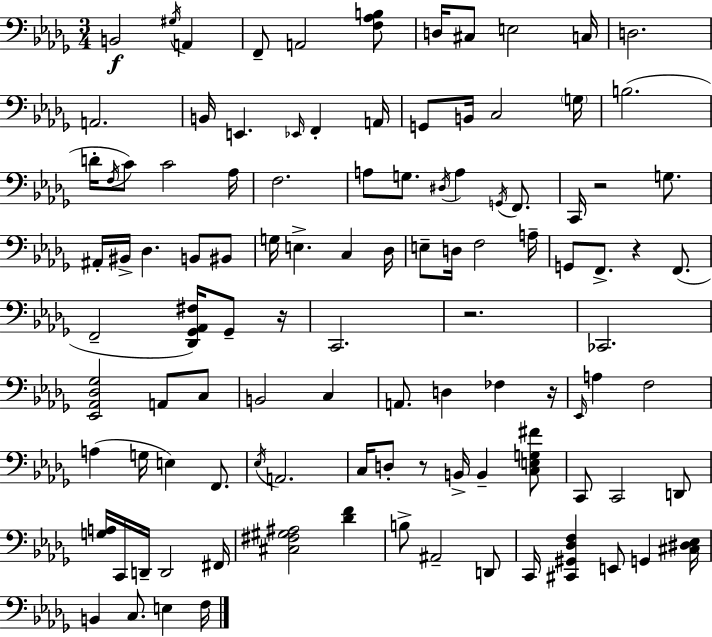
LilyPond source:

{
  \clef bass
  \numericTimeSignature
  \time 3/4
  \key bes \minor
  b,2\f \acciaccatura { gis16 } a,4 | f,8-- a,2 <f aes b>8 | d16 cis8 e2 c16 | d2. | \break a,2. | b,16 e,4. \grace { ees,16 } f,4-. a,16 | g,8 b,16 c2 \parenthesize g16 | b2.( | \break d'16-. \acciaccatura { f16 }) c'8 c'2 aes16 | f2. | a8 g8. \acciaccatura { dis16 } a4 \acciaccatura { g,16 } f,8. | c,16 r2 g8. | \break ais,16-. bis,16-> des4. b,8 bis,8 | g16 e4.-> c4 des16 | e8-- d16 f2 a16-- | g,8 f,8.-> r4 f,8.( | \break f,2-- <des, ges, aes, fis>16) ges,8-- r16 | c,2. | r2. | ces,2. | \break <ees, aes, des ges>2 a,8 c8 | b,2 c4 | a,8. d4 fes4 r16 | \grace { ees,16 } a4 f2 | \break a4( g16 e4) f,8. | \acciaccatura { ees16 } a,2. | c16 d8-. r8 b,16-> b,4-- <c e g fis'>8 | c,8 c,2 d,8 | \break <g a>16 c,16 d,16-- d,2 fis,16 | <cis fis gis ais>2 <des' f'>4 | b8-> ais,2-- d,8 | c,16 <cis, gis, des f>4 e,8 g,4 <cis dis ees>16 | \break b,4 c8. e4 f16 | \bar "|."
}